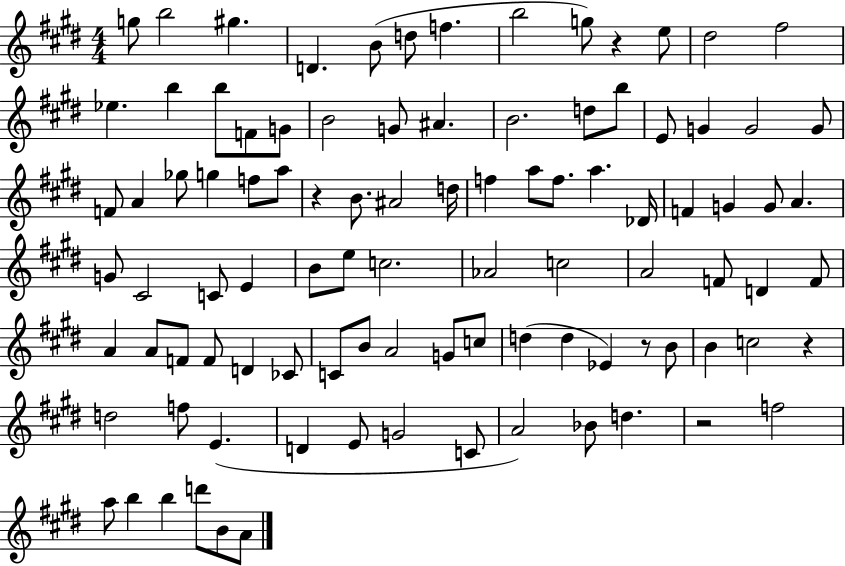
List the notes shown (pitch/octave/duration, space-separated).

G5/e B5/h G#5/q. D4/q. B4/e D5/e F5/q. B5/h G5/e R/q E5/e D#5/h F#5/h Eb5/q. B5/q B5/e F4/e G4/e B4/h G4/e A#4/q. B4/h. D5/e B5/e E4/e G4/q G4/h G4/e F4/e A4/q Gb5/e G5/q F5/e A5/e R/q B4/e. A#4/h D5/s F5/q A5/e F5/e. A5/q. Db4/s F4/q G4/q G4/e A4/q. G4/e C#4/h C4/e E4/q B4/e E5/e C5/h. Ab4/h C5/h A4/h F4/e D4/q F4/e A4/q A4/e F4/e F4/e D4/q Cb4/e C4/e B4/e A4/h G4/e C5/e D5/q D5/q Eb4/q R/e B4/e B4/q C5/h R/q D5/h F5/e E4/q. D4/q E4/e G4/h C4/e A4/h Bb4/e D5/q. R/h F5/h A5/e B5/q B5/q D6/e B4/e A4/e